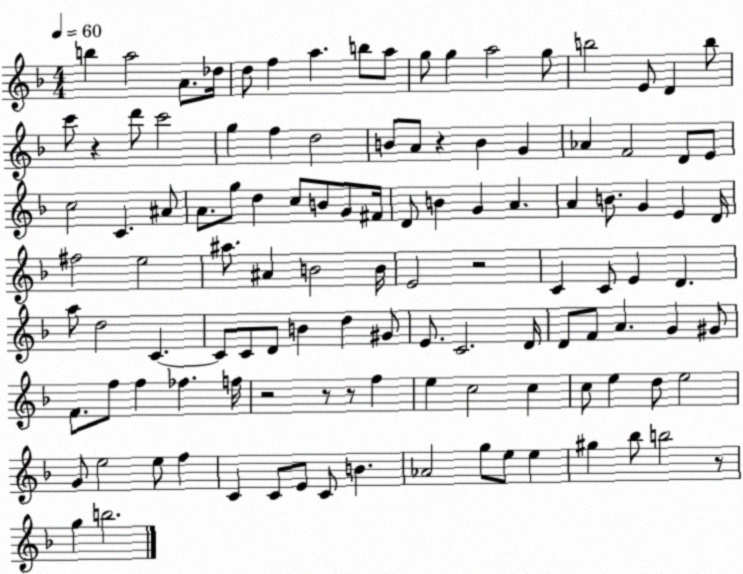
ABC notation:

X:1
T:
M:4/4
L:1/8
Q:1/4=60
K:F
=b2 a4 A3/2 _d/2 | d f2 a3 =b a | g g2 a4 g | =b4 E D2 =b |
c' z2 d' c'4 | g2 f2 d4 | =B A z2 =B2 G2 | _A2 F4 D E |
c4 C3 ^A | A3/2 g d2 c =B G ^F/2 | D =B2 G2 A3 | A2 =B3/2 G2 E2 D/2 |
^f4 e4 | ^a3/2 ^A2 =B4 =B/2 | E4 z4 | C2 C E2 D3 |
a d4 C3- | C C D =B2 d2 ^G | E3/2 C6 D/2 | D F A3 G2 ^G |
F3/2 f f2 _f3 =f/2 | z4 z z f2 | e2 c4 c2 | c e2 d e4 |
G e4 e f2 | C2 C E C =B3 | _A4 g e e2 | ^g2 b =b4 z |
g2 =b6 |]